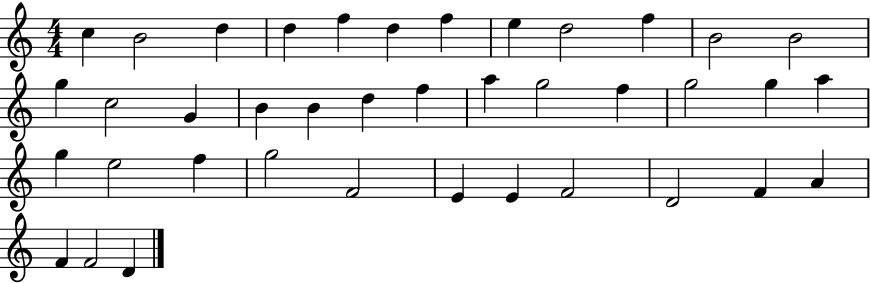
{
  \clef treble
  \numericTimeSignature
  \time 4/4
  \key c \major
  c''4 b'2 d''4 | d''4 f''4 d''4 f''4 | e''4 d''2 f''4 | b'2 b'2 | \break g''4 c''2 g'4 | b'4 b'4 d''4 f''4 | a''4 g''2 f''4 | g''2 g''4 a''4 | \break g''4 e''2 f''4 | g''2 f'2 | e'4 e'4 f'2 | d'2 f'4 a'4 | \break f'4 f'2 d'4 | \bar "|."
}